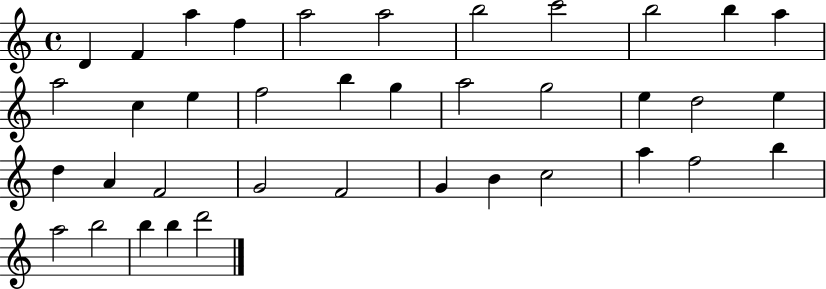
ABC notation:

X:1
T:
M:C
L:1/8
K:C
D2 F2 a2 f2 | a4 a4 | b4 c'4 | b4 b2 a2 |
a4 c2 e2 | f4 b2 g2 | a4 g4 | e2 d4 e2 |
d2 A2 F4 | G4 F4 | G2 B2 c4 | a2 f4 b2 |
a4 b4 | b2 b2 d'4 |]